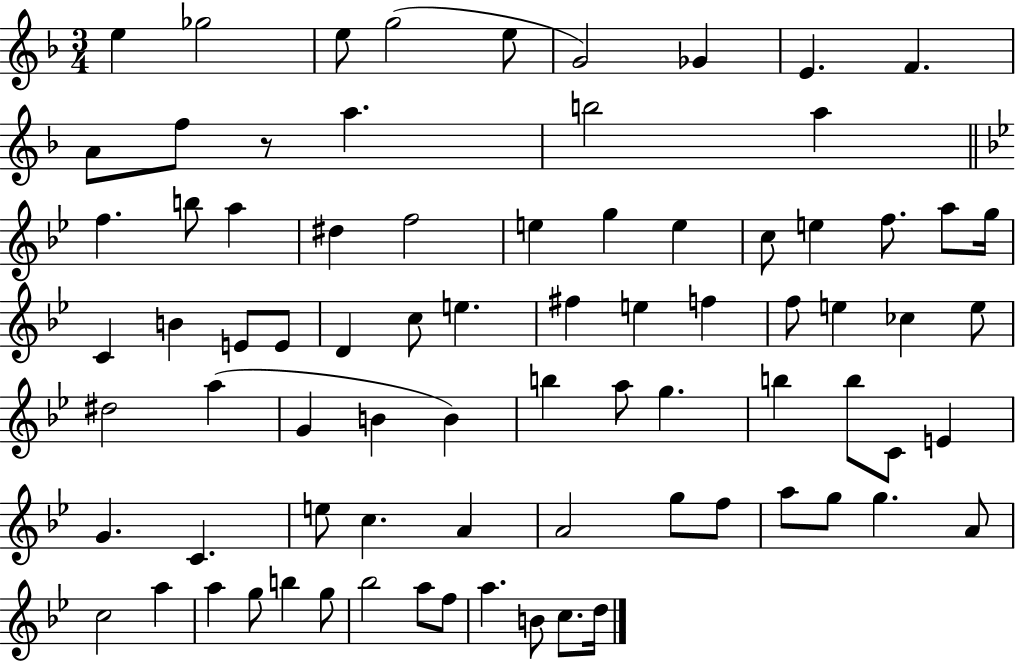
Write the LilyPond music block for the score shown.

{
  \clef treble
  \numericTimeSignature
  \time 3/4
  \key f \major
  e''4 ges''2 | e''8 g''2( e''8 | g'2) ges'4 | e'4. f'4. | \break a'8 f''8 r8 a''4. | b''2 a''4 | \bar "||" \break \key bes \major f''4. b''8 a''4 | dis''4 f''2 | e''4 g''4 e''4 | c''8 e''4 f''8. a''8 g''16 | \break c'4 b'4 e'8 e'8 | d'4 c''8 e''4. | fis''4 e''4 f''4 | f''8 e''4 ces''4 e''8 | \break dis''2 a''4( | g'4 b'4 b'4) | b''4 a''8 g''4. | b''4 b''8 c'8 e'4 | \break g'4. c'4. | e''8 c''4. a'4 | a'2 g''8 f''8 | a''8 g''8 g''4. a'8 | \break c''2 a''4 | a''4 g''8 b''4 g''8 | bes''2 a''8 f''8 | a''4. b'8 c''8. d''16 | \break \bar "|."
}